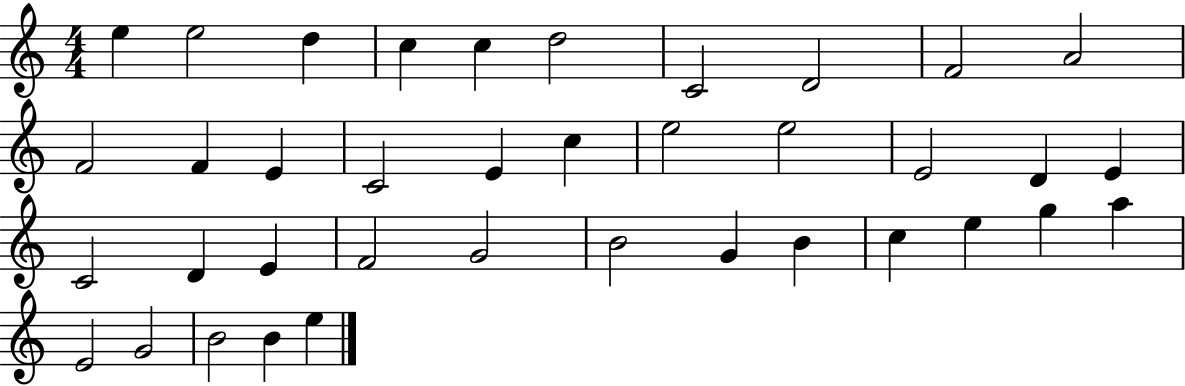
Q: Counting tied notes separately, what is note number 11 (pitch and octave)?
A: F4